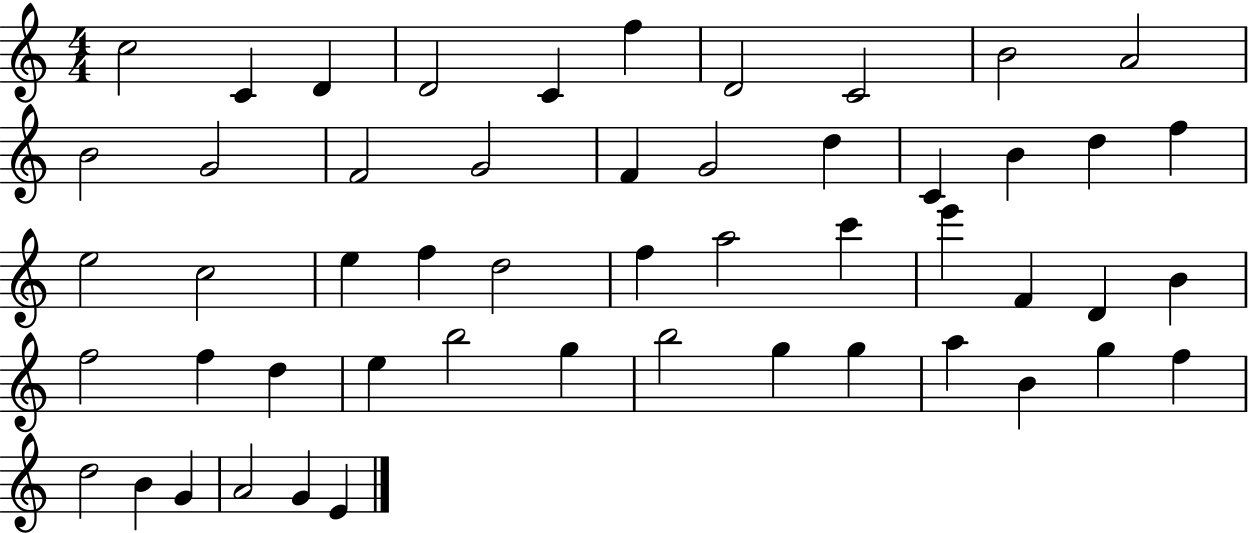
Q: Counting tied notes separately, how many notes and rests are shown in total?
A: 52